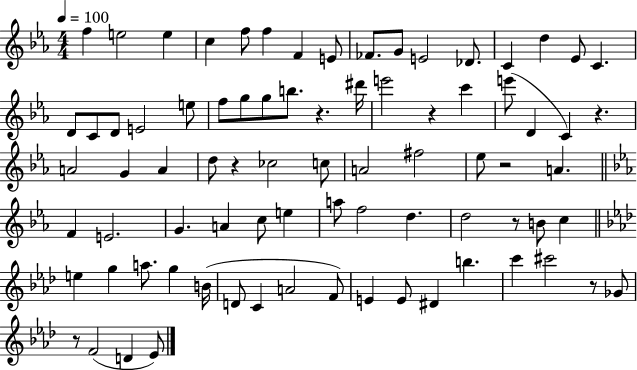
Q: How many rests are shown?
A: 8